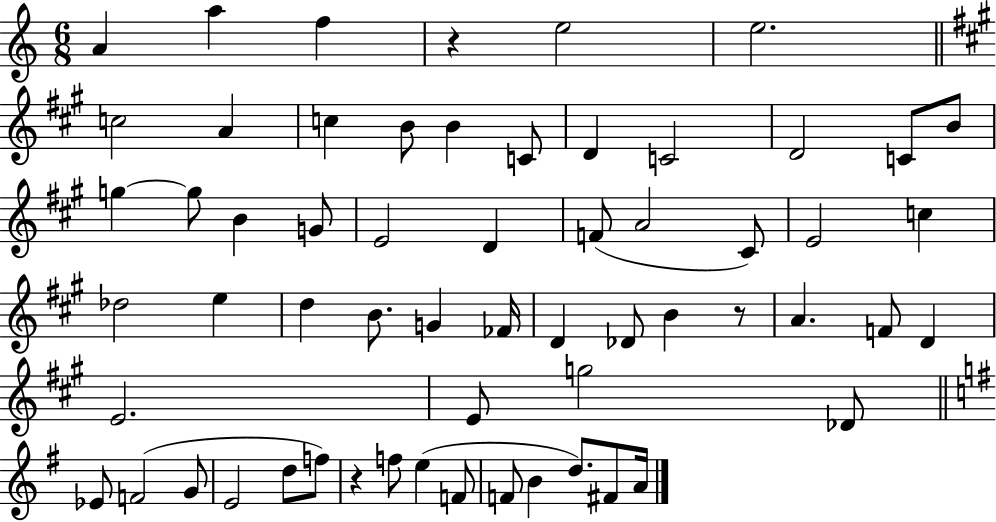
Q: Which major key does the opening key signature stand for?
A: C major